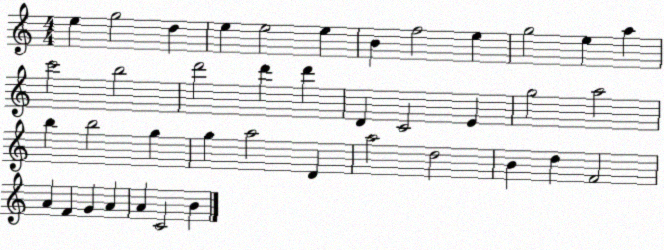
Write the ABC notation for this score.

X:1
T:
M:4/4
L:1/8
K:C
e2 g4 d2 | e2 e4 e2 | B2 f4 e2 | g4 e2 a2 |
c'4 b4 | d'4 d'2 d'2 | D2 C4 E2 | g4 a4 |
b2 b4 g2 | g2 a4 D2 | a4 d4 | B2 d2 F4 |
A2 F2 G2 A2 | A2 C4 B2 |]